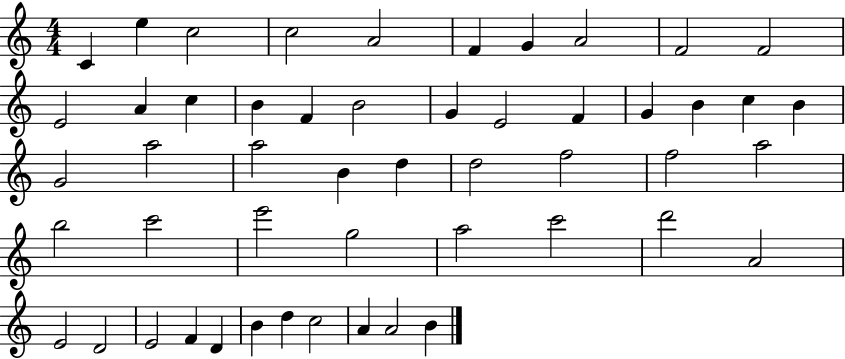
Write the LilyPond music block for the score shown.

{
  \clef treble
  \numericTimeSignature
  \time 4/4
  \key c \major
  c'4 e''4 c''2 | c''2 a'2 | f'4 g'4 a'2 | f'2 f'2 | \break e'2 a'4 c''4 | b'4 f'4 b'2 | g'4 e'2 f'4 | g'4 b'4 c''4 b'4 | \break g'2 a''2 | a''2 b'4 d''4 | d''2 f''2 | f''2 a''2 | \break b''2 c'''2 | e'''2 g''2 | a''2 c'''2 | d'''2 a'2 | \break e'2 d'2 | e'2 f'4 d'4 | b'4 d''4 c''2 | a'4 a'2 b'4 | \break \bar "|."
}